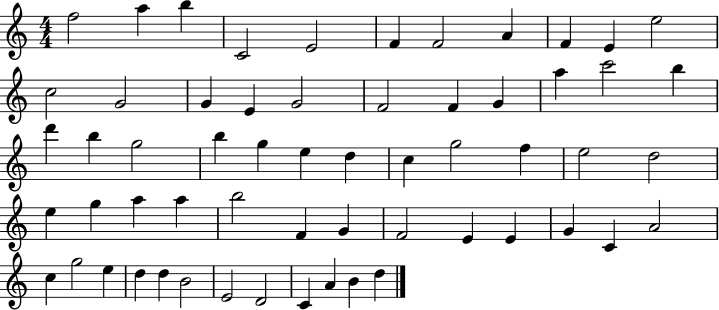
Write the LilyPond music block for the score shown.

{
  \clef treble
  \numericTimeSignature
  \time 4/4
  \key c \major
  f''2 a''4 b''4 | c'2 e'2 | f'4 f'2 a'4 | f'4 e'4 e''2 | \break c''2 g'2 | g'4 e'4 g'2 | f'2 f'4 g'4 | a''4 c'''2 b''4 | \break d'''4 b''4 g''2 | b''4 g''4 e''4 d''4 | c''4 g''2 f''4 | e''2 d''2 | \break e''4 g''4 a''4 a''4 | b''2 f'4 g'4 | f'2 e'4 e'4 | g'4 c'4 a'2 | \break c''4 g''2 e''4 | d''4 d''4 b'2 | e'2 d'2 | c'4 a'4 b'4 d''4 | \break \bar "|."
}